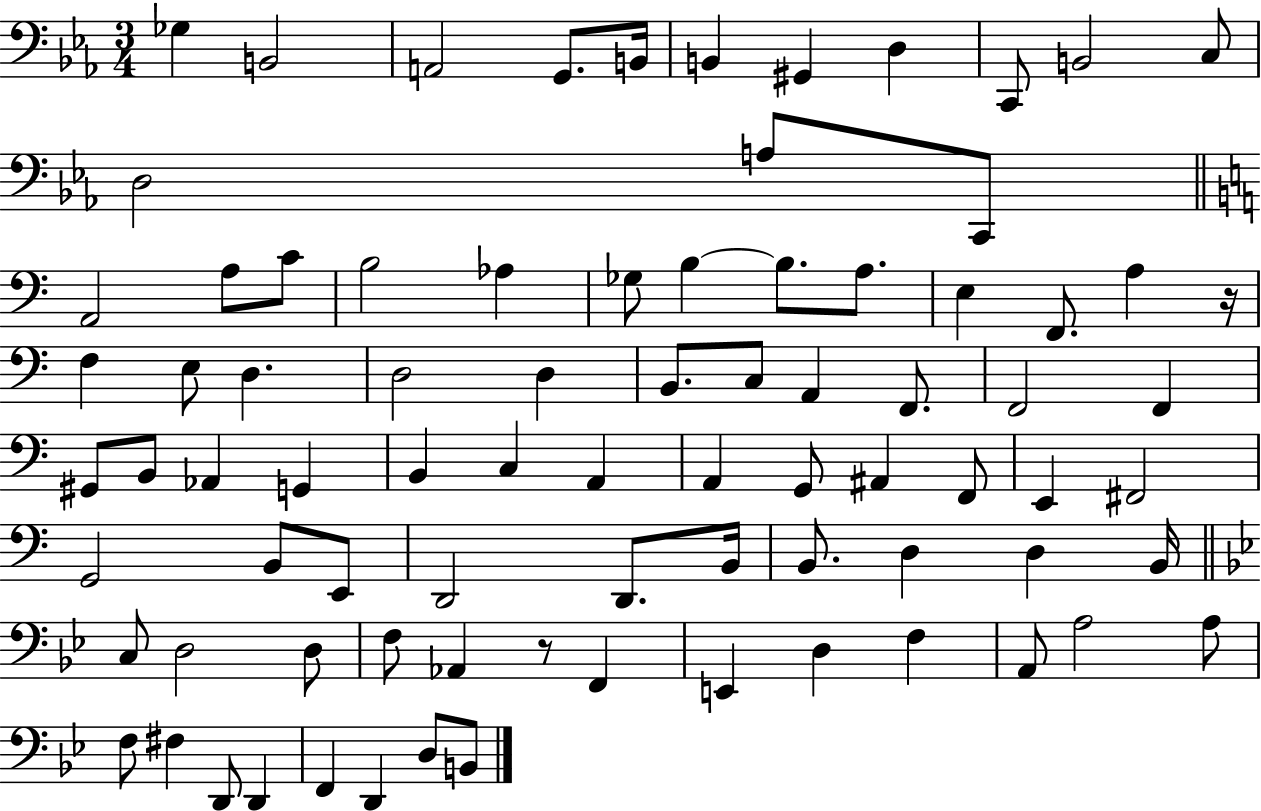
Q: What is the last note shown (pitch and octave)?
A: B2